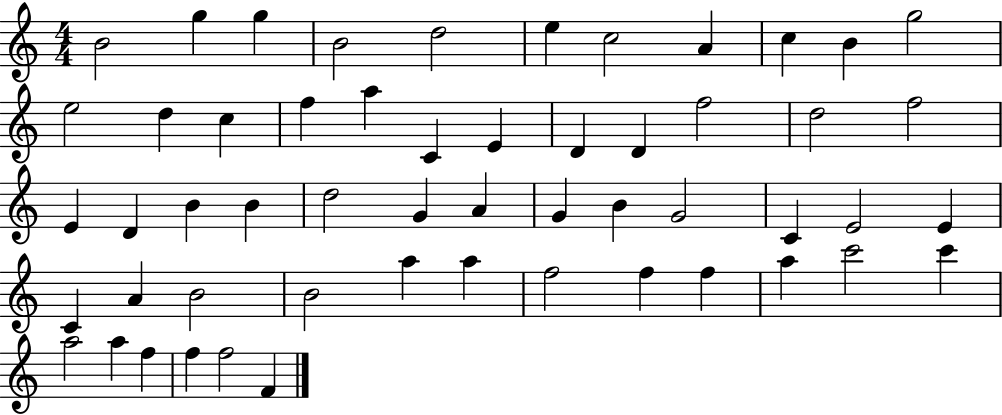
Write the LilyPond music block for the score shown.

{
  \clef treble
  \numericTimeSignature
  \time 4/4
  \key c \major
  b'2 g''4 g''4 | b'2 d''2 | e''4 c''2 a'4 | c''4 b'4 g''2 | \break e''2 d''4 c''4 | f''4 a''4 c'4 e'4 | d'4 d'4 f''2 | d''2 f''2 | \break e'4 d'4 b'4 b'4 | d''2 g'4 a'4 | g'4 b'4 g'2 | c'4 e'2 e'4 | \break c'4 a'4 b'2 | b'2 a''4 a''4 | f''2 f''4 f''4 | a''4 c'''2 c'''4 | \break a''2 a''4 f''4 | f''4 f''2 f'4 | \bar "|."
}